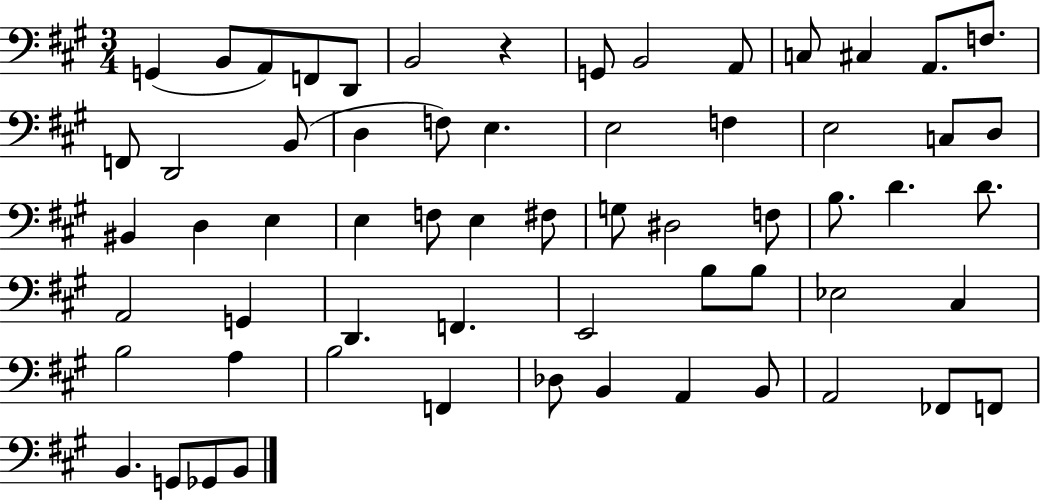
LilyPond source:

{
  \clef bass
  \numericTimeSignature
  \time 3/4
  \key a \major
  g,4( b,8 a,8) f,8 d,8 | b,2 r4 | g,8 b,2 a,8 | c8 cis4 a,8. f8. | \break f,8 d,2 b,8( | d4 f8) e4. | e2 f4 | e2 c8 d8 | \break bis,4 d4 e4 | e4 f8 e4 fis8 | g8 dis2 f8 | b8. d'4. d'8. | \break a,2 g,4 | d,4. f,4. | e,2 b8 b8 | ees2 cis4 | \break b2 a4 | b2 f,4 | des8 b,4 a,4 b,8 | a,2 fes,8 f,8 | \break b,4. g,8 ges,8 b,8 | \bar "|."
}